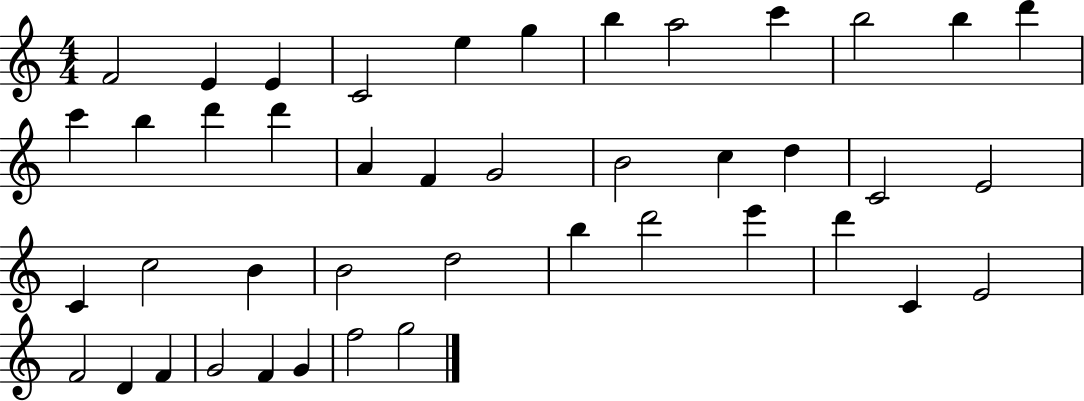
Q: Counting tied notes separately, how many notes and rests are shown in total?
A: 43